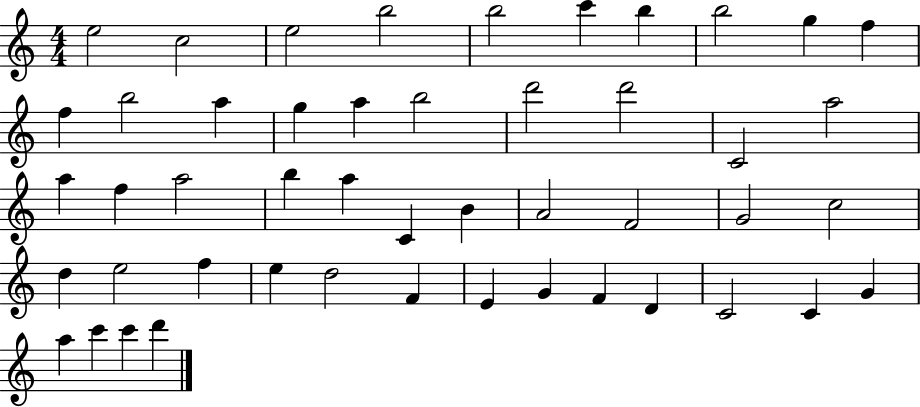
X:1
T:
M:4/4
L:1/8
K:C
e4 c4 | e4 b4 | b4 c'2 b2 | b4 g2 f2 |
f2 b4 a2 | g2 a2 b4 | d'4 d'4 | C4 a4 |
a2 f2 a4 | b2 a2 C2 B2 | A4 F4 | G4 c4 |
d2 e4 f2 | e2 d4 F2 | E2 G2 F2 D2 | C4 C2 G2 |
a2 c'2 c'2 d'2 |]